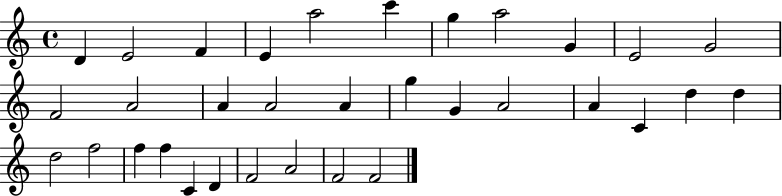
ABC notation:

X:1
T:
M:C
L:1/8
K:C
D2 E4 F2 | E2 a4 c'2 | g2 a4 G2 | E4 G4 |
F4 A4 | A2 A4 A2 | g2 G2 A4 | A2 C2 d2 d2 |
d4 f4 | f2 f2 C2 D2 | F4 A4 | F4 F4 |]